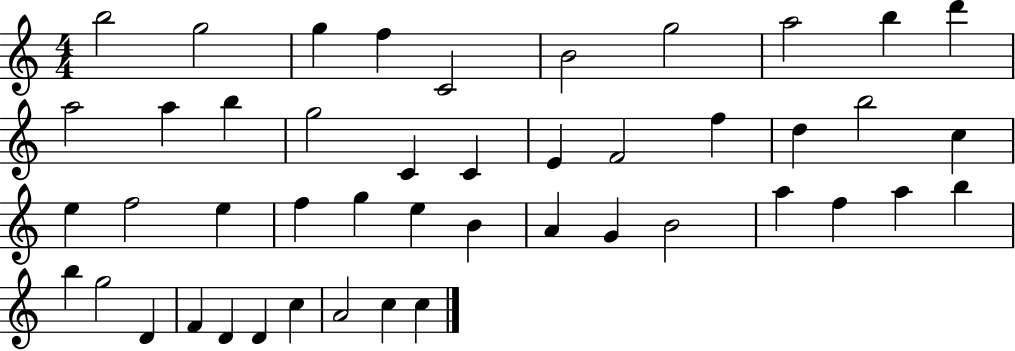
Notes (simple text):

B5/h G5/h G5/q F5/q C4/h B4/h G5/h A5/h B5/q D6/q A5/h A5/q B5/q G5/h C4/q C4/q E4/q F4/h F5/q D5/q B5/h C5/q E5/q F5/h E5/q F5/q G5/q E5/q B4/q A4/q G4/q B4/h A5/q F5/q A5/q B5/q B5/q G5/h D4/q F4/q D4/q D4/q C5/q A4/h C5/q C5/q